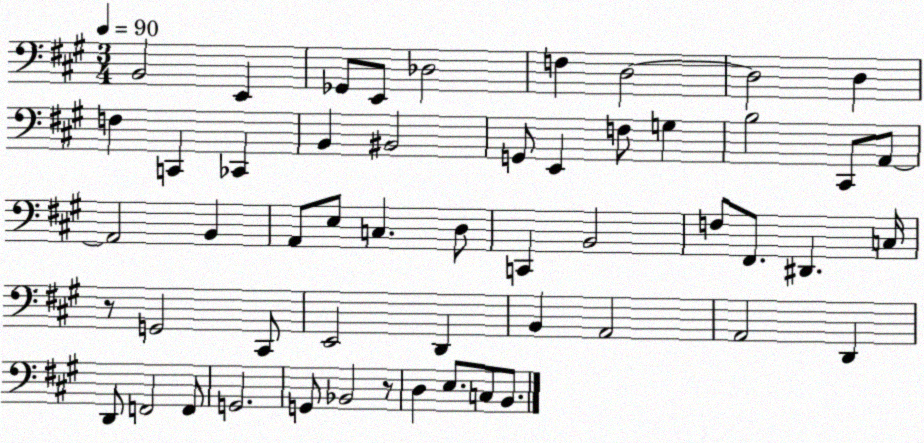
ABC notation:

X:1
T:
M:3/4
L:1/8
Q:1/4=90
K:A clef=bass
B,,4 E,,2 | _G,, E,, _D,4 | =F,2 D,4- | D,4 D,2 |
=F,2 =C,,2 _C,,2 | B,,2 ^B,,4 | =G,, E,,2 =F, =G,2 | B,4 C,, A,,- |
A,,4 B,,2 | A,, E, =C,3 D, | =C,,2 B,,4 | =F, ^F,,3/2 ^D,,3 =C,/2 |
z =G,,4 C,, | E,,4 D,,2 | B,,2 A,,4 | A,,4 D,,2 |
D,, =F,,4 =F,, | =G,,6 | =G,, _B,,4 z | D,2 E,3/2 =C, B,,3/2 |]